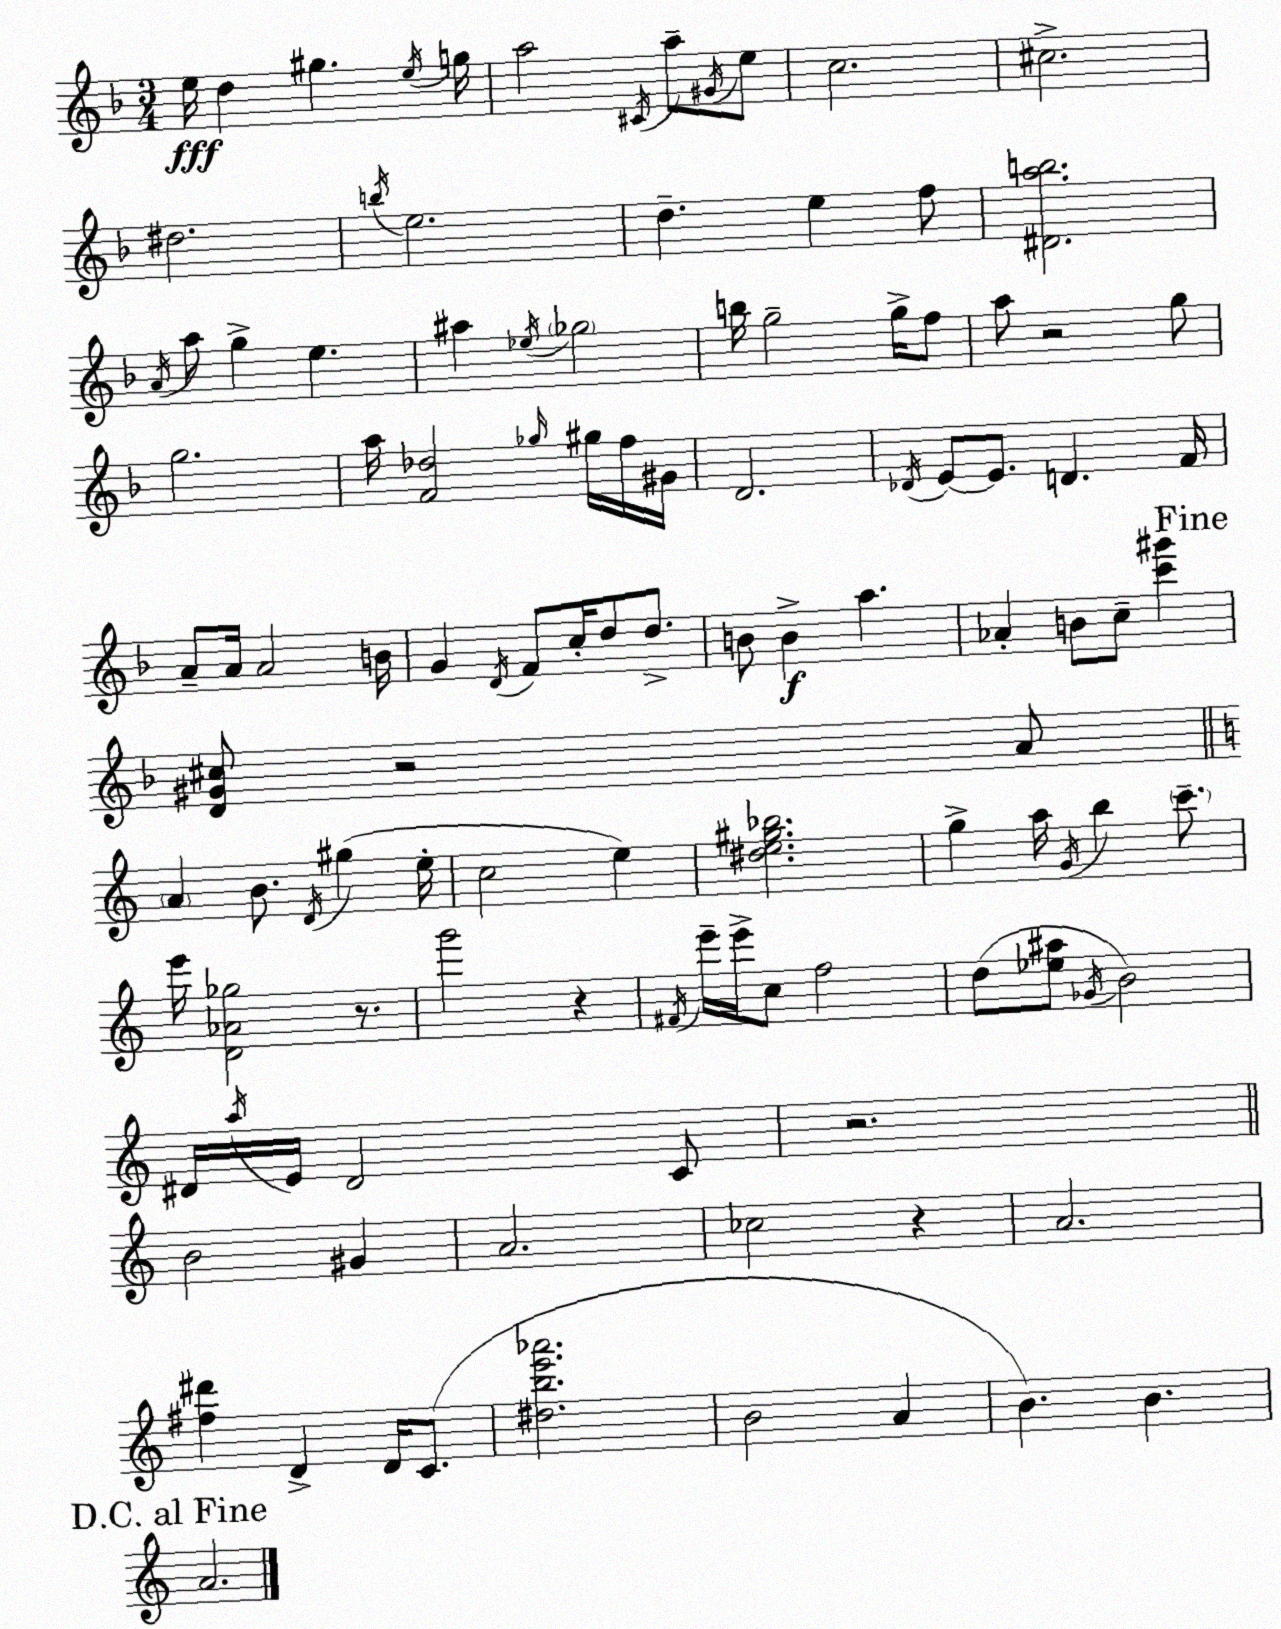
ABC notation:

X:1
T:
M:3/4
L:1/8
K:F
!fff!e/2 d2 ^g3 {/e/2} =g/2 | a4 {/^C/2} !tenuto!a {/^G/2} e | c6 | !accent!^c6 |
^d6 | {/=b/2} e6 | !tenuto!d3 e2 f | [^Da=b]6 |
{/A/2} a !accent!g2 e3 | ^a2 {/_e/2} _g4 | =b/2 !tenuto!g4 !accent!g/2 f | a z4 g |
g6 | a/2 [F_d]4 {_g/2} ^g/2 f/2 ^G/2 | D6 | {/_D/2} E- E3/2 =D3 F/2 |
!tenuto!A A/2 A4 =B/2 | G2 {/D/2} F .c/2 d !accent!d3/2 | =B !f!!accent!=B2 a3 | ._A2 =B !tenuto!c [c'^g']2 "^Fine"|
[D^G^c] z4 A ||
K:Am
A2 B3/2 {/D/2} (^g2 .e/2 | c4 e2) | [^de^g_b]6 | !accent!g2 a/2 {/G/2} b2 !tenuto!c'3/2 |
e'/2 [D_A_g]4 z3/2 | g'4 z2 | {/^F/2} !tenuto!e'/2 !accent!e'/2 c =f4 | (d [_e^a] {/_G/2} B4) |
^D/2 {/a/2} E/2 ^D4 C | z6 ||
K:C
B4 ^G2 | A6 | _c4 z2 | A6 |
[^f^d']2 !accent!=D2 =D/2 (C3/2 | [^dbe'_a']6 | B4 A2 | B3) B3 |
A6 "^D.C. al Fine"|]